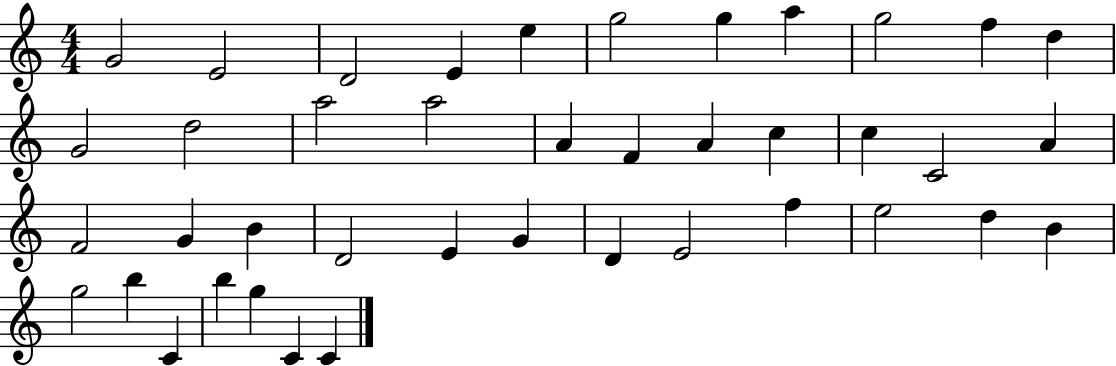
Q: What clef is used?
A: treble